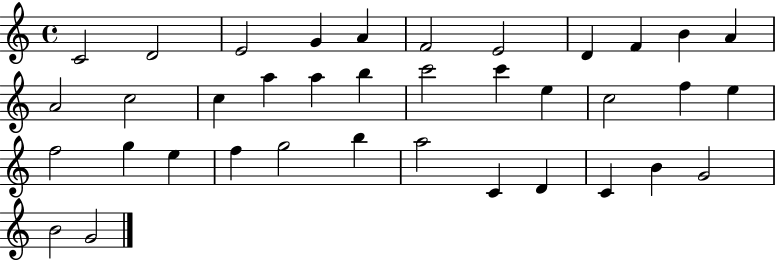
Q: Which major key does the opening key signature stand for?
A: C major